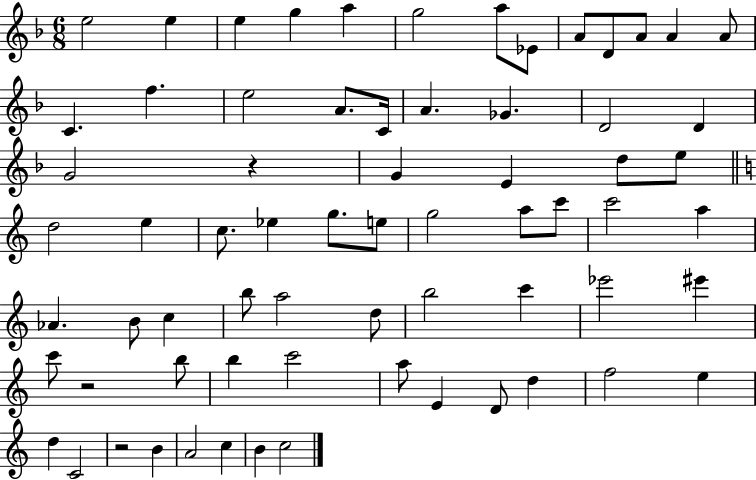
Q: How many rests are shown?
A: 3